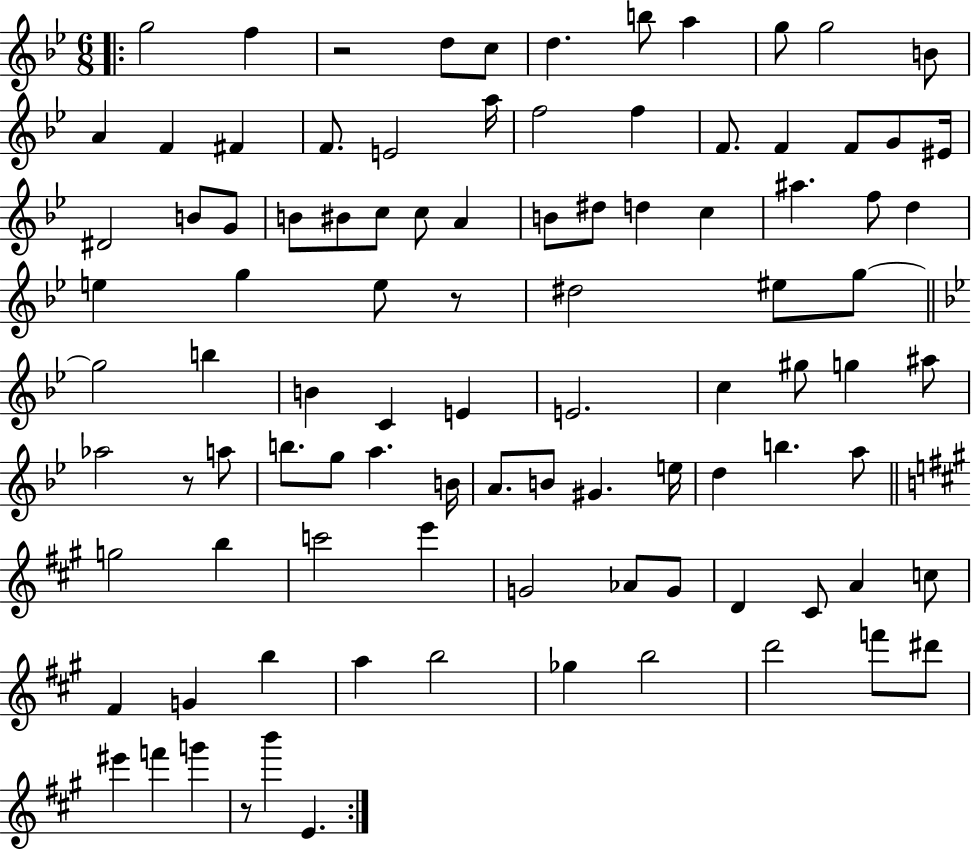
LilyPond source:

{
  \clef treble
  \numericTimeSignature
  \time 6/8
  \key bes \major
  \repeat volta 2 { \bar ".|:" g''2 f''4 | r2 d''8 c''8 | d''4. b''8 a''4 | g''8 g''2 b'8 | \break a'4 f'4 fis'4 | f'8. e'2 a''16 | f''2 f''4 | f'8. f'4 f'8 g'8 eis'16 | \break dis'2 b'8 g'8 | b'8 bis'8 c''8 c''8 a'4 | b'8 dis''8 d''4 c''4 | ais''4. f''8 d''4 | \break e''4 g''4 e''8 r8 | dis''2 eis''8 g''8~ | \bar "||" \break \key g \minor g''2 b''4 | b'4 c'4 e'4 | e'2. | c''4 gis''8 g''4 ais''8 | \break aes''2 r8 a''8 | b''8. g''8 a''4. b'16 | a'8. b'8 gis'4. e''16 | d''4 b''4. a''8 | \break \bar "||" \break \key a \major g''2 b''4 | c'''2 e'''4 | g'2 aes'8 g'8 | d'4 cis'8 a'4 c''8 | \break fis'4 g'4 b''4 | a''4 b''2 | ges''4 b''2 | d'''2 f'''8 dis'''8 | \break eis'''4 f'''4 g'''4 | r8 b'''4 e'4. | }
}